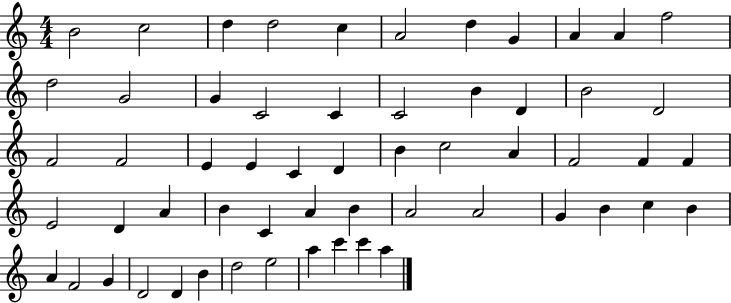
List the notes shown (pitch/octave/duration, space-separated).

B4/h C5/h D5/q D5/h C5/q A4/h D5/q G4/q A4/q A4/q F5/h D5/h G4/h G4/q C4/h C4/q C4/h B4/q D4/q B4/h D4/h F4/h F4/h E4/q E4/q C4/q D4/q B4/q C5/h A4/q F4/h F4/q F4/q E4/h D4/q A4/q B4/q C4/q A4/q B4/q A4/h A4/h G4/q B4/q C5/q B4/q A4/q F4/h G4/q D4/h D4/q B4/q D5/h E5/h A5/q C6/q C6/q A5/q